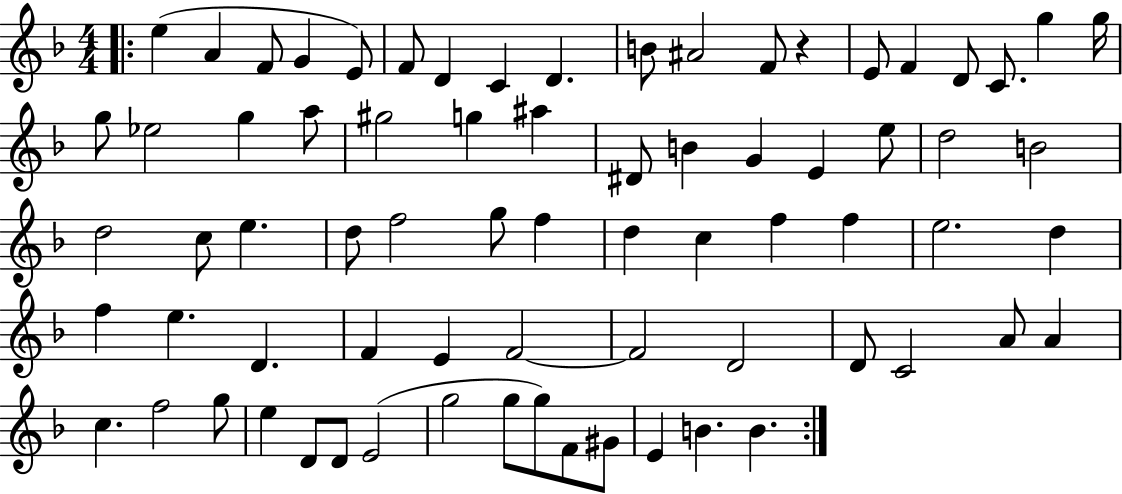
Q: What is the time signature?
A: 4/4